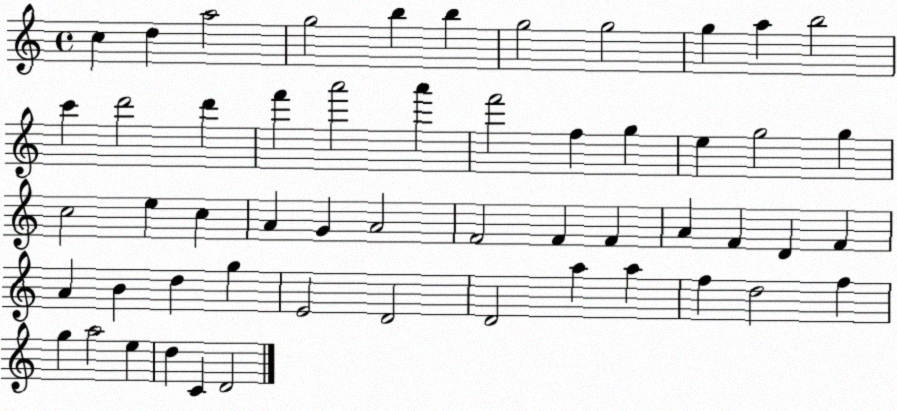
X:1
T:
M:C
L:1/8
K:C
c2 d2 a4 | g4 b2 b2 | g4 g4 | g2 a2 b4 |
c'2 d'4 d'2 | f'2 a'4 a'2 | f'4 f2 g2 | e2 g4 g2 |
c4 e2 c2 | A2 G2 A4 | F4 F2 F2 | A2 F2 D2 F2 |
A2 B2 d2 g2 | E4 D4 | D4 a2 a2 | f2 d4 f2 |
g2 a4 e2 | d2 C2 D4 |]